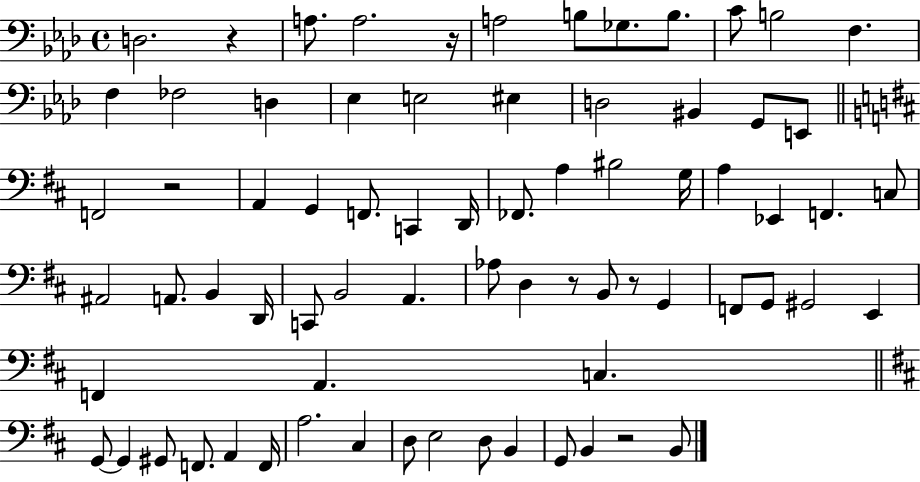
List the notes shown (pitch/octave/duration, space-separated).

D3/h. R/q A3/e. A3/h. R/s A3/h B3/e Gb3/e. B3/e. C4/e B3/h F3/q. F3/q Fb3/h D3/q Eb3/q E3/h E#3/q D3/h B#2/q G2/e E2/e F2/h R/h A2/q G2/q F2/e. C2/q D2/s Fb2/e. A3/q B#3/h G3/s A3/q Eb2/q F2/q. C3/e A#2/h A2/e. B2/q D2/s C2/e B2/h A2/q. Ab3/e D3/q R/e B2/e R/e G2/q F2/e G2/e G#2/h E2/q F2/q A2/q. C3/q. G2/e G2/q G#2/e F2/e. A2/q F2/s A3/h. C#3/q D3/e E3/h D3/e B2/q G2/e B2/q R/h B2/e